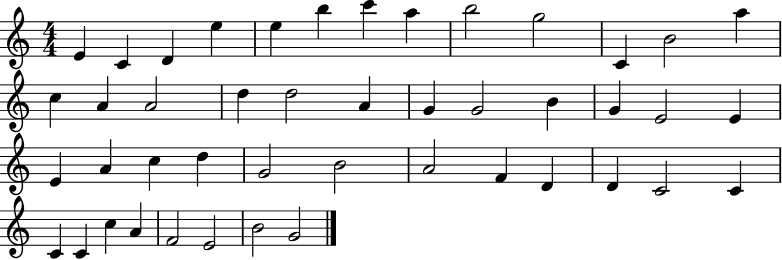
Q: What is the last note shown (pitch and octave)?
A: G4